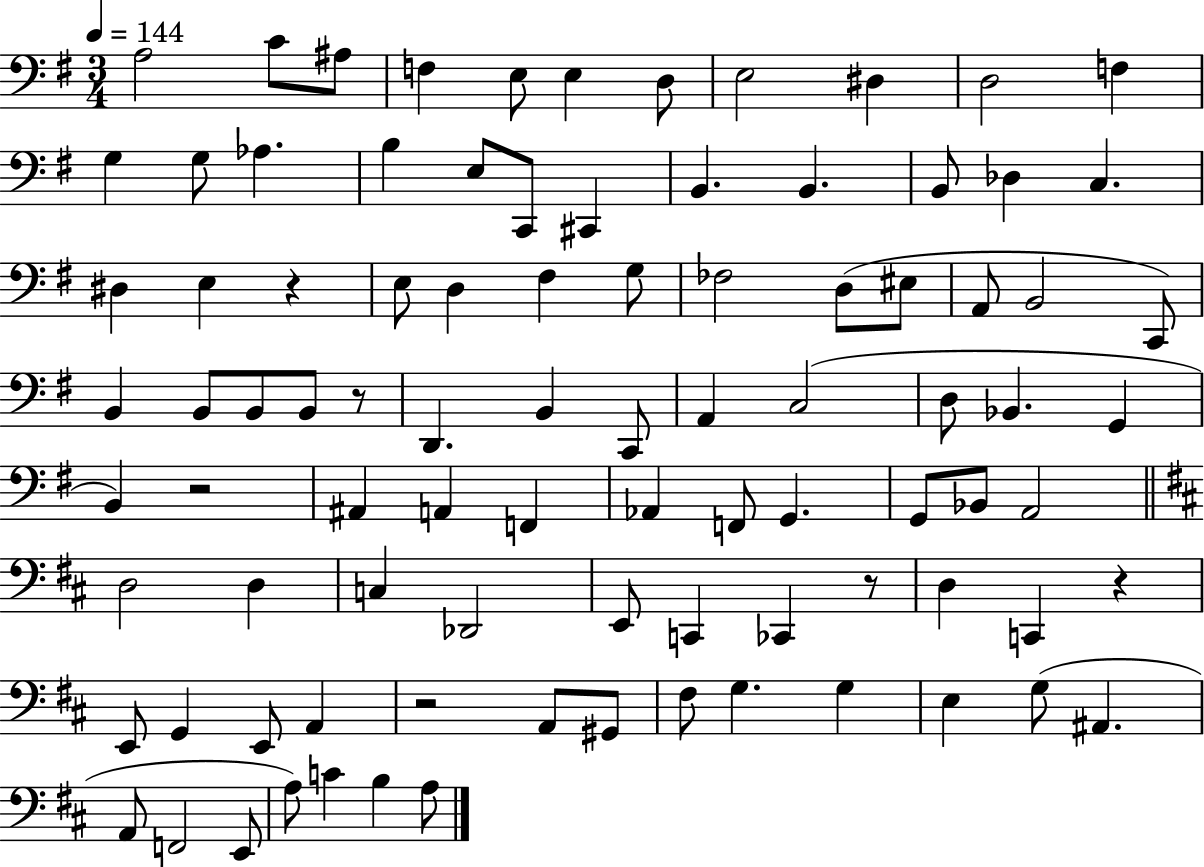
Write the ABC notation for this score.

X:1
T:
M:3/4
L:1/8
Q:1/4=144
K:G clef=bass
A,4 C ^A, | =F,2 E, E,2 D, | E,4 ^D,2 | D,4 =F,2 |
G,2 G, _A,3 | B,2 E, C,, ^C,,2 | B,,3 B,,3 | B,, _D,2 C,3 |
^D,2 E,2 z2 | E, D,2 F,2 G, | _F,4 (D, ^E, | A,, B,,4 C,,) |
B,,2 B,, B,, B,, z | D,,3 B,,2 C,, | A,,2 (C,4 | D, _B,,3 G,,2 |
B,,2) z4 | ^A,,2 =A,,2 =F,,2 | _A,,2 =F,, G,,3 | G,, _B,, A,,4 ||
K:Bm clef=bass
D,4 D,2 | =C,2 _D,,4 | E,, =C,,2 _C,,2 z | D,2 =C,,2 z2 |
E,, G,,2 E,, A,,2 | z4 A,, ^G,, | F, G,3 G,2 | E,2 (G, ^A,,3 |
A,, =F,,4 E,, | A,) =C2 B,2 A, |]